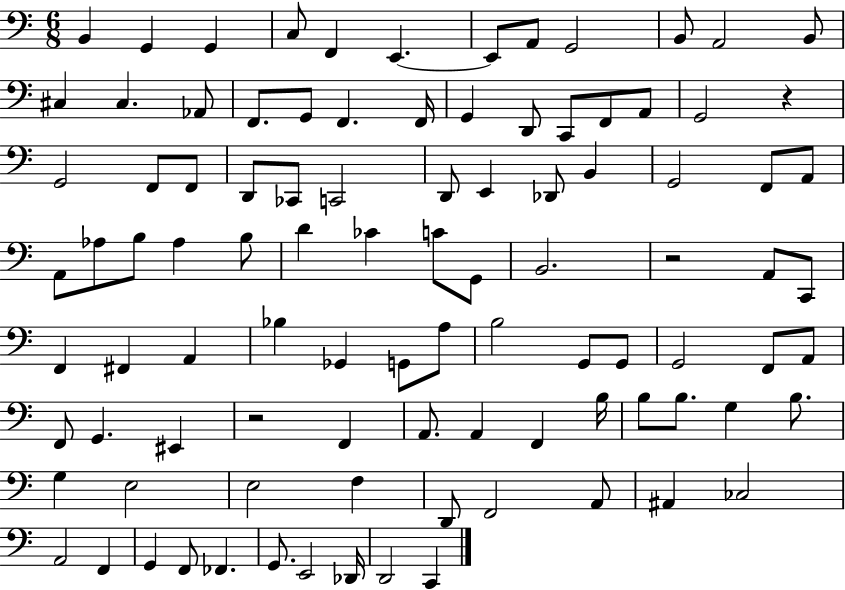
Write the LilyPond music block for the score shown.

{
  \clef bass
  \numericTimeSignature
  \time 6/8
  \key c \major
  b,4 g,4 g,4 | c8 f,4 e,4.~ | e,8 a,8 g,2 | b,8 a,2 b,8 | \break cis4 cis4. aes,8 | f,8. g,8 f,4. f,16 | g,4 d,8 c,8 f,8 a,8 | g,2 r4 | \break g,2 f,8 f,8 | d,8 ces,8 c,2 | d,8 e,4 des,8 b,4 | g,2 f,8 a,8 | \break a,8 aes8 b8 aes4 b8 | d'4 ces'4 c'8 g,8 | b,2. | r2 a,8 c,8 | \break f,4 fis,4 a,4 | bes4 ges,4 g,8 a8 | b2 g,8 g,8 | g,2 f,8 a,8 | \break f,8 g,4. eis,4 | r2 f,4 | a,8. a,4 f,4 b16 | b8 b8. g4 b8. | \break g4 e2 | e2 f4 | d,8 f,2 a,8 | ais,4 ces2 | \break a,2 f,4 | g,4 f,8 fes,4. | g,8. e,2 des,16 | d,2 c,4 | \break \bar "|."
}